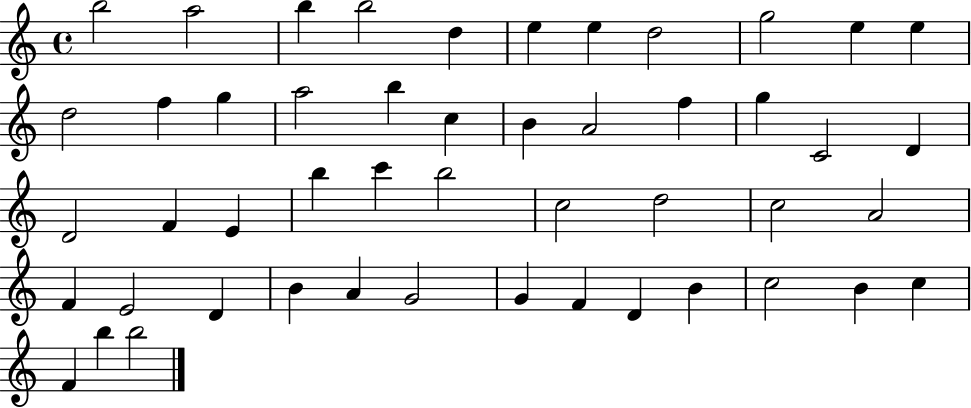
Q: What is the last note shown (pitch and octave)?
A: B5